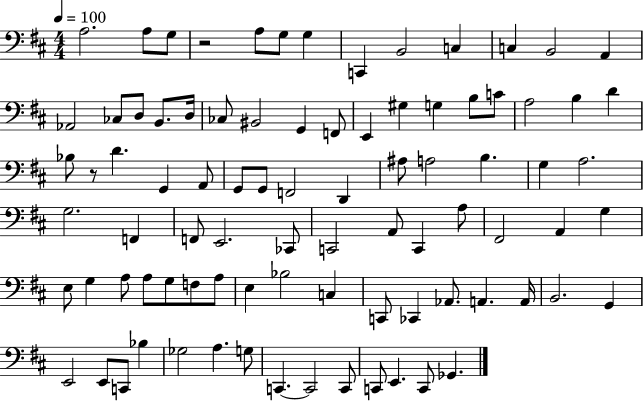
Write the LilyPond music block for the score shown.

{
  \clef bass
  \numericTimeSignature
  \time 4/4
  \key d \major
  \tempo 4 = 100
  a2. a8 g8 | r2 a8 g8 g4 | c,4 b,2 c4 | c4 b,2 a,4 | \break aes,2 ces8 d8 b,8. d16 | ces8 bis,2 g,4 f,8 | e,4 gis4 g4 b8 c'8 | a2 b4 d'4 | \break bes8 r8 d'4. g,4 a,8 | g,8 g,8 f,2 d,4 | ais8 a2 b4. | g4 a2. | \break g2. f,4 | f,8 e,2. ces,8 | c,2 a,8 c,4 a8 | fis,2 a,4 g4 | \break e8 g4 a8 a8 g8 f8 a8 | e4 bes2 c4 | c,8 ces,4 aes,8. a,4. a,16 | b,2. g,4 | \break e,2 e,8 c,8 bes4 | ges2 a4. g8 | c,4.~ c,2 c,8 | c,8 e,4. c,8 ges,4. | \break \bar "|."
}